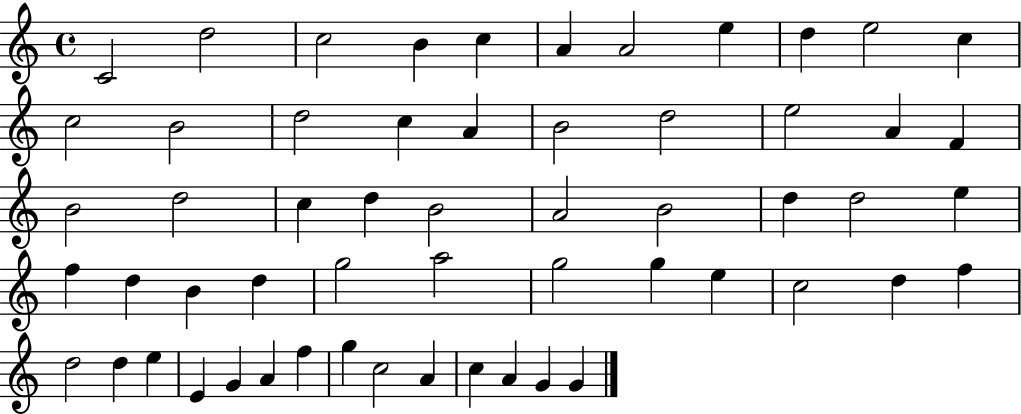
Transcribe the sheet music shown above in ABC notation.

X:1
T:
M:C
L:1/8
K:C
C4 d4 | c4 B2 c2 | A2 A4 e2 | d2 e4 c2 |
c4 B4 | d4 c2 A2 | B4 d4 | e4 A2 F2 |
B4 d4 | c2 d2 B4 | A4 B4 | d2 d4 e2 |
f2 d2 B2 d2 | g4 a4 | g4 g2 e2 | c4 d2 f2 |
d4 d2 e2 | E2 G2 A2 f2 | g2 c4 A2 | c2 A2 G2 G2 |]